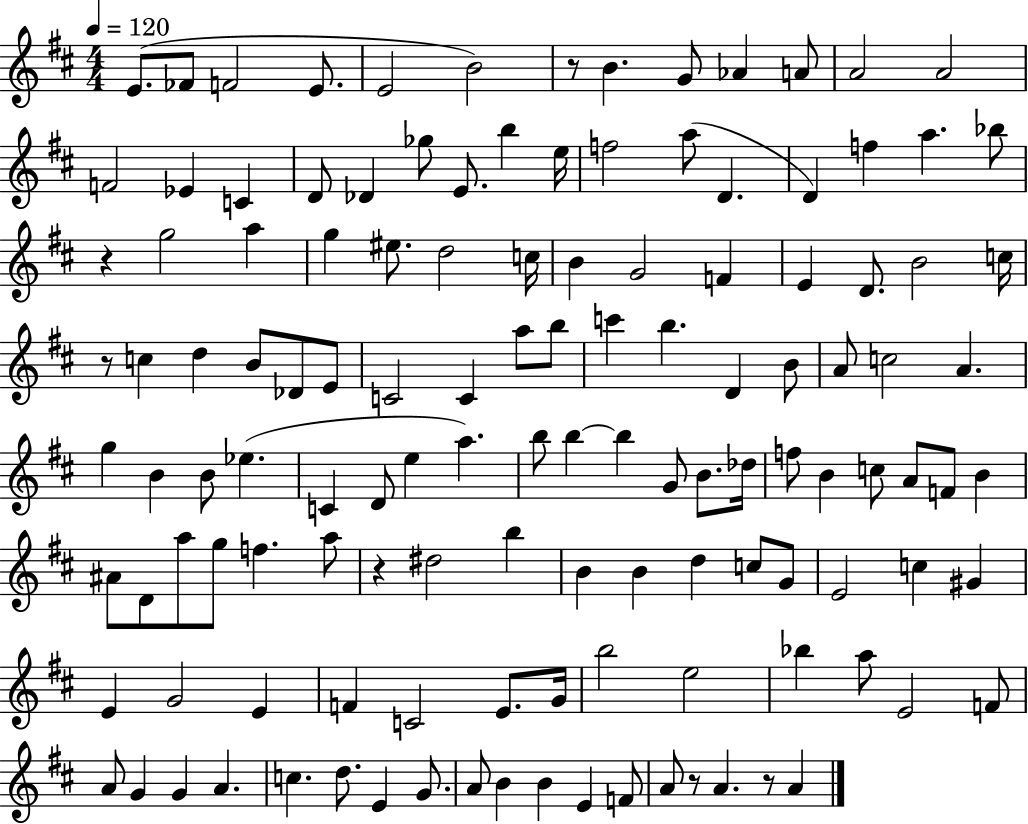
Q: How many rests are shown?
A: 6